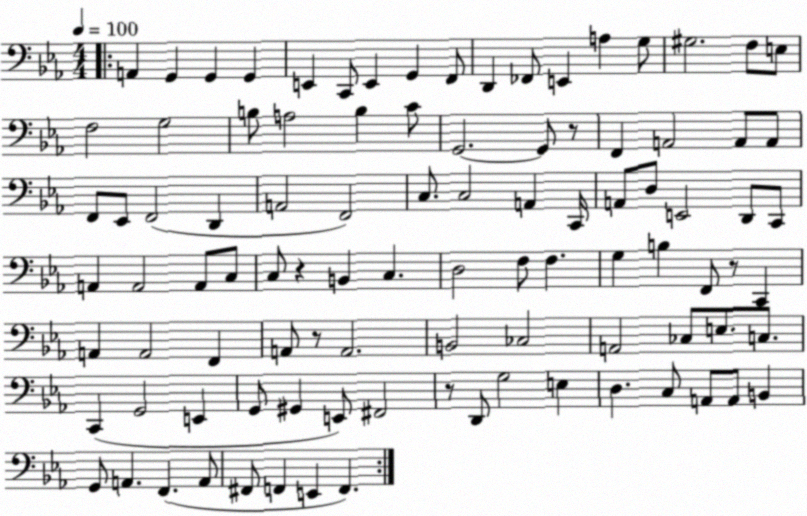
X:1
T:
M:4/4
L:1/8
Q:1/4=100
K:Eb clef=bass
|: =A,,2 G,,2 G,,2 G,,2 | =E,,2 C,, =E,,2 G,,2 F,, | D,,2 _F,, =E,,2 =A,2 G, | ^G,6 F, =E, |
F,4 G,4 | =B, =A,4 =B,2 C | G,,6- G,, z | F,,2 =A,,4 =A,, =A,, |
F,, E,, (F,,4 D,,2 | =A,,4 F,,4) | C,3/2 C,4 =A,,2 C,,/2 | =A,, D, =E,,4 D,, C,, |
=A,,2 =A,,4 =A,, C, | C, z2 =B,,2 C,3 | D,4 F, F,3 | G,2 =B,2 F,, z C,,2 |
=A,,2 =A,,4 F,,2 | =A,, z =A,,6 | =B,,4 _C,4 | =A,,4 _C, =E,3/2 =C,3/2 |
(C,,2 G,,4 =E,,2 | G,, ^G,,2 =E,,) ^F,,4 | z D,, G,4 =E,2 | D,3 C, =A,, =A,, =B,,2 |
G,, =A,,3 (F,,3 =A,, | ^F,, =F,,2 =E,,2 =F,,3) :|